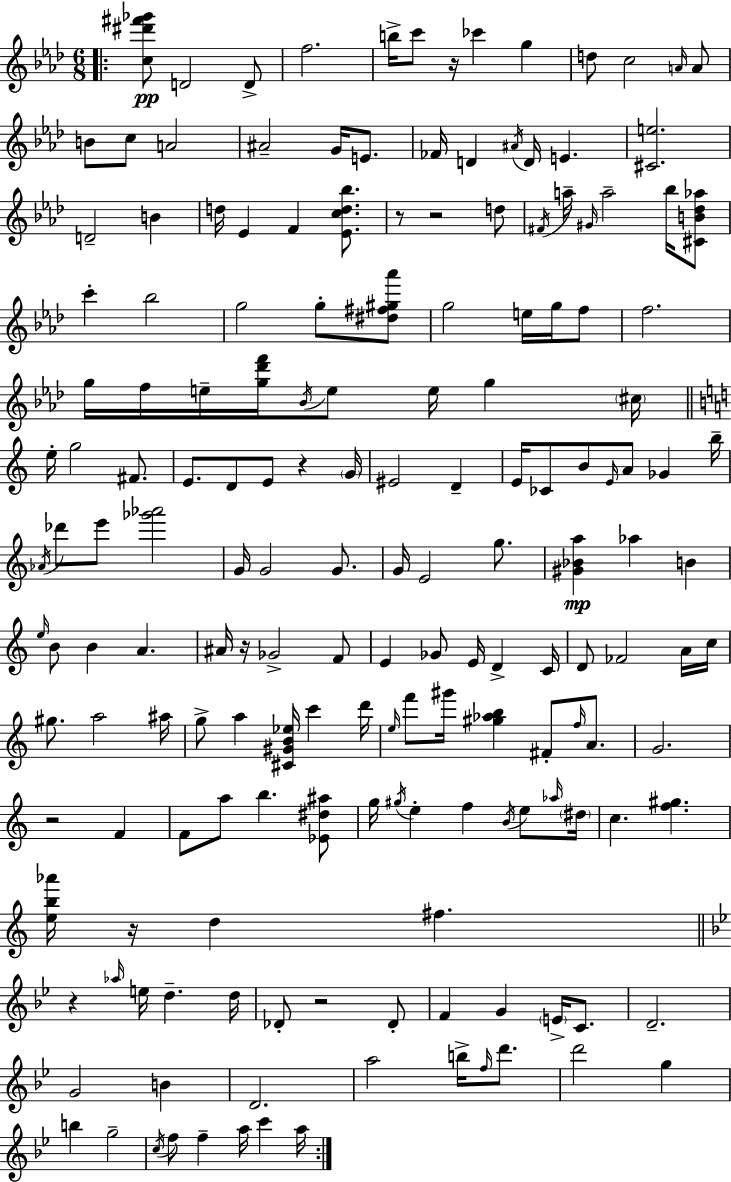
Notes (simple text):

[C5,D#6,F#6,Gb6]/e D4/h D4/e F5/h. B5/s C6/e R/s Cb6/q G5/q D5/e C5/h {A4/s} A4/e B4/e C5/e A4/h A#4/h G4/s E4/e. Fb4/s D4/q {A#4/s} D4/s E4/q. [C#4,E5]/h. D4/h B4/q D5/s Eb4/q F4/q [Eb4,C5,D5,Bb5]/e. R/e R/h D5/e {F#4/s} A5/s {G#4/s} A5/h Bb5/s [C#4,B4,Db5,Ab5]/e C6/q Bb5/h G5/h G5/e [D#5,F#5,G#5,Ab6]/e G5/h E5/s G5/s F5/e F5/h. G5/s F5/s E5/s [G5,Db6,F6]/s {Bb4/s} E5/e E5/s G5/q C#5/s E5/s G5/h F#4/e. E4/e. D4/e E4/e R/q G4/s E#4/h D4/q E4/s Cb4/e B4/e {E4/s} A4/e Gb4/q B5/s {Ab4/s} Db6/e E6/e [Gb6,Ab6]/h G4/s G4/h G4/e. G4/s E4/h G5/e. [G#4,Bb4,A5]/q Ab5/q B4/q {E5/s} B4/e B4/q A4/q. A#4/s R/s Gb4/h F4/e E4/q Gb4/e E4/s D4/q C4/s D4/e Fb4/h A4/s C5/s G#5/e. A5/h A#5/s G5/e A5/q [C#4,G#4,B4,Eb5]/s C6/q D6/s {E5/s} F6/e G#6/s [G#5,Ab5,B5]/q F#4/e {F5/s} A4/e. G4/h. R/h F4/q F4/e A5/e B5/q. [Eb4,D#5,A#5]/e G5/s {G#5/s} E5/q F5/q {B4/s} E5/e {Ab5/s} D#5/s C5/q. [F5,G#5]/q. [E5,B5,Ab6]/s R/s D5/q F#5/q. R/q {Ab5/s} E5/s D5/q. D5/s Db4/e R/h Db4/e F4/q G4/q E4/s C4/e. D4/h. G4/h B4/q D4/h. A5/h B5/s {F5/s} D6/e. D6/h G5/q B5/q G5/h {C5/s} F5/e F5/q A5/s C6/q A5/s